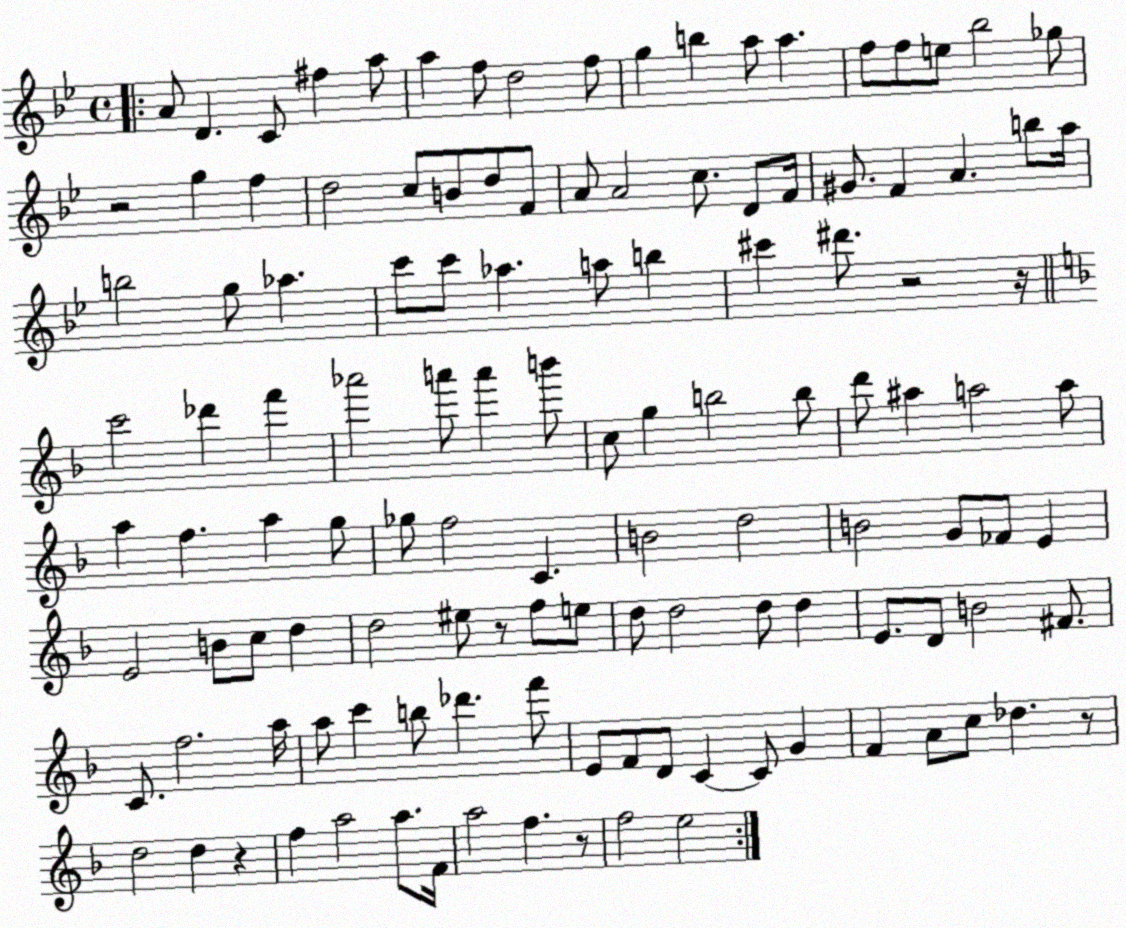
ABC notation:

X:1
T:
M:C
L:1/8
K:Bb
|: A D3 C ^f2 a | a2 f d4 f | g2 =b2 a a3 | f f =e b4 _g |
z4 g2 f2 | d4 c =B d F | A A4 c3/2 D F/2 | ^G3/2 F2 A3 =b a/2 |
=b4 g _a3 | c' c' _a3 =a =b2 | ^c'2 ^d'3/2 z4 z/2 ||
K:F
c'4 _d'2 f'2 | _a'4 =a' =a'2 =b' | c g2 =b4 =b | d' ^a2 =a4 =a |
a2 f3 a2 g | _g f4 C3 | =B4 d4 | =B4 G _F E2 |
E4 =B c d2 | d4 ^e z f =e | d d4 d d2 | E3/2 D =B4 ^F3/2 |
C3/2 f6 a/2 | a c'2 =b _d'3 f' | E F D C2- C G2 | F2 A c _d3 z |
d4 d2 z2 | f2 a4 a3/2 F/2 | a4 f3 z | f4 e4 :|